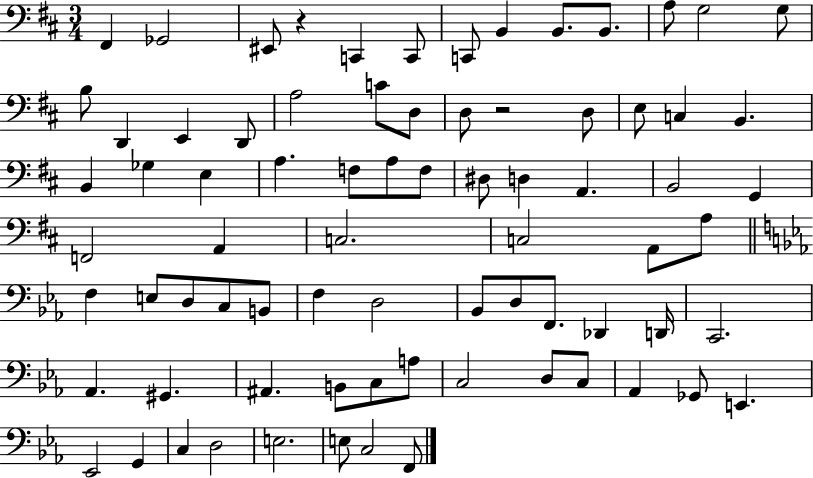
{
  \clef bass
  \numericTimeSignature
  \time 3/4
  \key d \major
  fis,4 ges,2 | eis,8 r4 c,4 c,8 | c,8 b,4 b,8. b,8. | a8 g2 g8 | \break b8 d,4 e,4 d,8 | a2 c'8 d8 | d8 r2 d8 | e8 c4 b,4. | \break b,4 ges4 e4 | a4. f8 a8 f8 | dis8 d4 a,4. | b,2 g,4 | \break f,2 a,4 | c2. | c2 a,8 a8 | \bar "||" \break \key c \minor f4 e8 d8 c8 b,8 | f4 d2 | bes,8 d8 f,8. des,4 d,16 | c,2. | \break aes,4. gis,4. | ais,4. b,8 c8 a8 | c2 d8 c8 | aes,4 ges,8 e,4. | \break ees,2 g,4 | c4 d2 | e2. | e8 c2 f,8 | \break \bar "|."
}